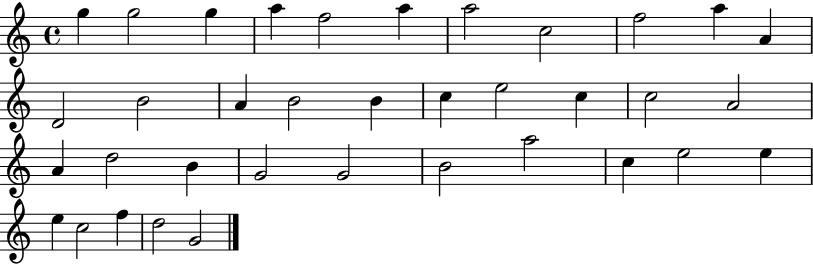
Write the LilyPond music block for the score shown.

{
  \clef treble
  \time 4/4
  \defaultTimeSignature
  \key c \major
  g''4 g''2 g''4 | a''4 f''2 a''4 | a''2 c''2 | f''2 a''4 a'4 | \break d'2 b'2 | a'4 b'2 b'4 | c''4 e''2 c''4 | c''2 a'2 | \break a'4 d''2 b'4 | g'2 g'2 | b'2 a''2 | c''4 e''2 e''4 | \break e''4 c''2 f''4 | d''2 g'2 | \bar "|."
}